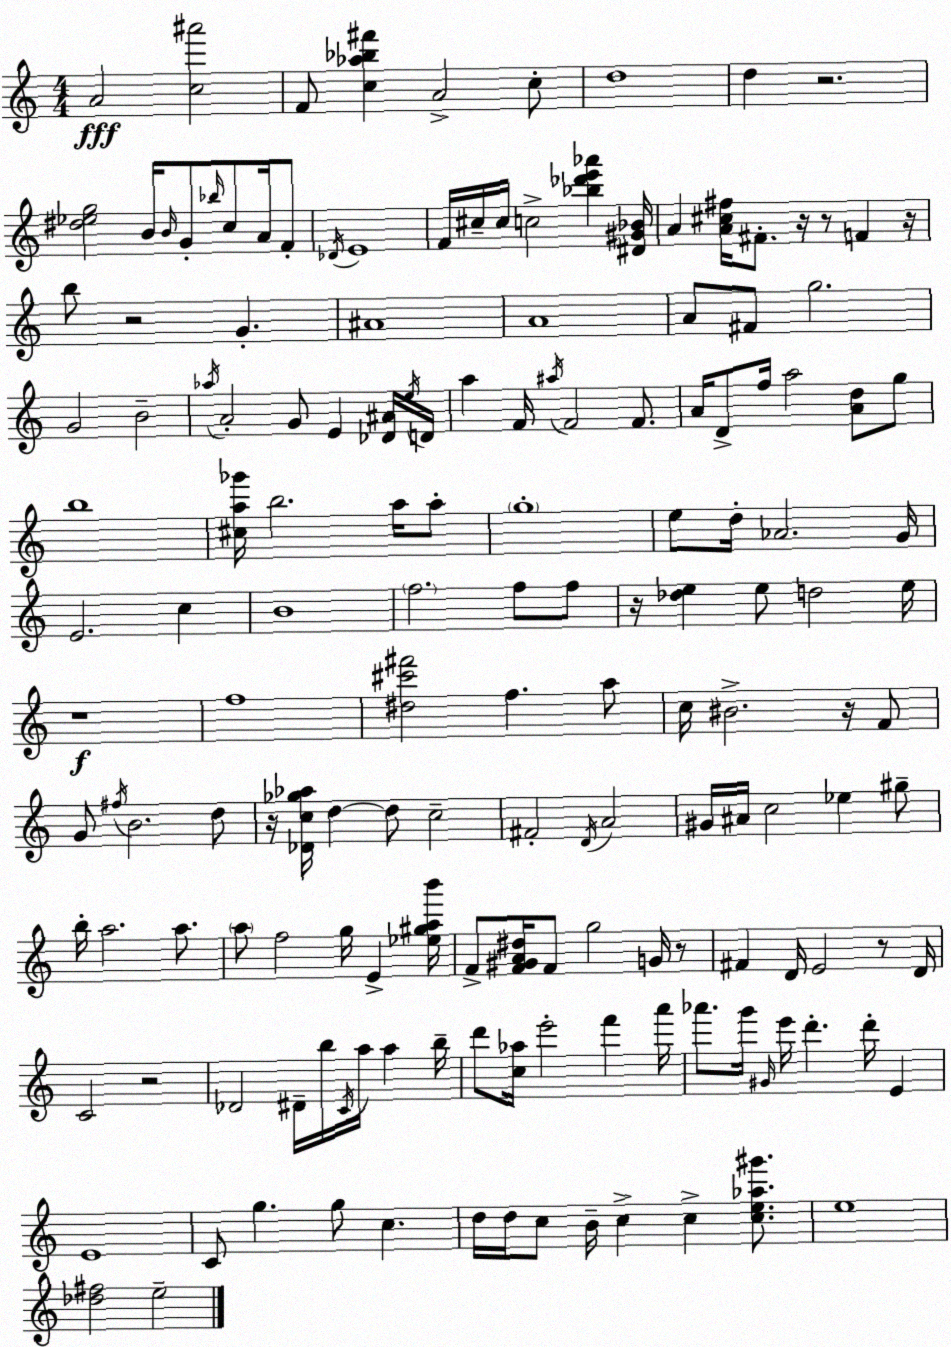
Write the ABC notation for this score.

X:1
T:
M:4/4
L:1/8
K:C
!fff!A4 [c^a']4 | F [c_a_b^f']2 !accent!=A4 .c | d8 | d2 z6 |
[^d_eg]4 B/2 {B/2} .G {_b/2} c A/2 .F | {/_D/2} E8 | F/2 !tenuto!^c/2 ^c/2 !accent!=c4 [_b_d'e'_a']2 [^D^G_B]/2 | A2 [A^c^f]/2 .^F3/2 z/2 z =F2 z/2 |
b z4 .G3 | ^A8 | A8 | A ^F g6 |
G4 !tenuto!B4 | {/_a/2} .=A4 G E2 [_D^A]/2 {/e/2} =D/2 | a2 F/2 {/^a/2} F4 F3/2 | A/2 !accent!D f/2 a4 [Ad] g |
b8 | [^ca_g']/2 b6 a/2 .a | .g8 | e .d/2 _A6 G/2 |
E6 c2 | B8 | f6 f f | z/2 [_de]2 e =d4 e/2 |
!f!z8 | f8 | [^d^c'^f']4 =f3 a | c/2 !accent!^B6 z/2 F |
G {/^f/2} B6 d | z/2 [_Dc_g_a]/2 =d2- =d !tenuto!c4 | .^F4 {/D/2} A4 | ^G/2 ^A/2 c4 _e2 !tenuto!^g |
.b/2 a6 a3/2 | a f4 g/2 !accent!E2 [_e^gab']/2 | !accent!F [F^GA^d]/2 F =g4 =G/2 z | ^F2 D/2 E4 z D/2 |
C4 z4 | _D4 !tenuto!^D/2 b/2 {/C/2} a/2 a2 !tenuto!b/2 | d' [c_a]/2 .e'4 f'2 =a'/2 | _a'3/2 g'/2 {^G/2} e'/2 .d'3 .d'/2 E2 |
E8 | C g3 g c3 | d/2 d/2 c !tenuto!B/2 !accent!c2 !accent!c2 [ce_a^g']3/2 | e8 |
[_d^f]4 !tenuto!e4 |]